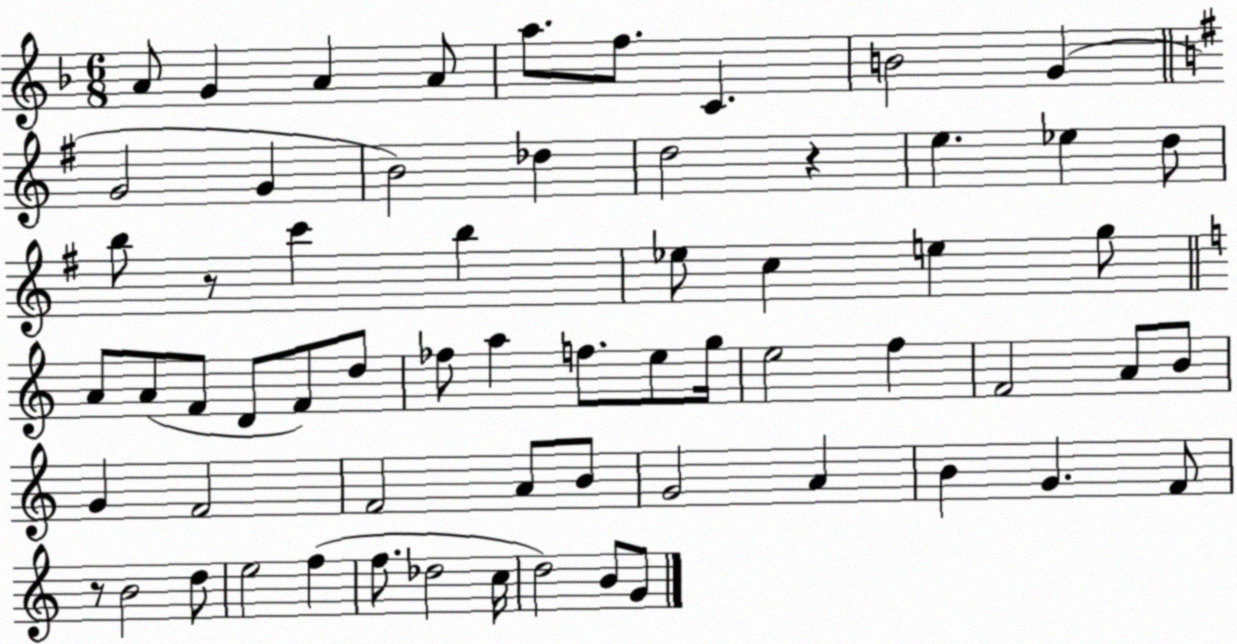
X:1
T:
M:6/8
L:1/8
K:F
A G2 A2 A | a3/2 f3/2 C3 | =B4 (G2 ||
K:Em
G4 G2 | B4) _d2 | d4 z2 | e3 _e2 d |
b z c'2 b2 | _e c2 =e2 g ||
K:C
A (A F D F) d | _f a2 =f3/2 e g/2 | e4 f2 | F4 A B |
G2 F4 | F4 A B | G4 A2 | B2 G3 F |
z B4 d | e4 (f2 | f3/2 _d4 c/2 | d4) B G |]